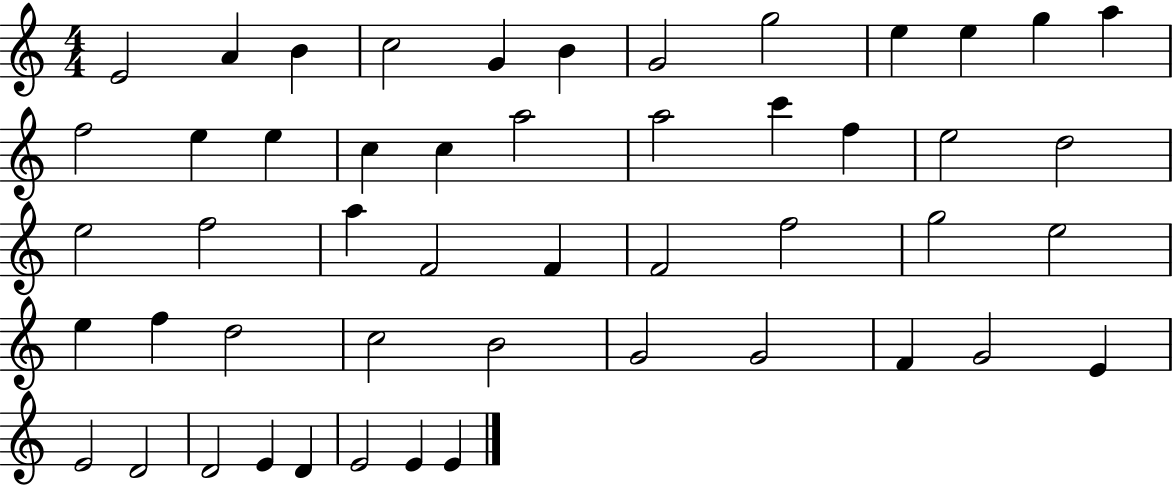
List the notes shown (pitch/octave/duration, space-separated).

E4/h A4/q B4/q C5/h G4/q B4/q G4/h G5/h E5/q E5/q G5/q A5/q F5/h E5/q E5/q C5/q C5/q A5/h A5/h C6/q F5/q E5/h D5/h E5/h F5/h A5/q F4/h F4/q F4/h F5/h G5/h E5/h E5/q F5/q D5/h C5/h B4/h G4/h G4/h F4/q G4/h E4/q E4/h D4/h D4/h E4/q D4/q E4/h E4/q E4/q